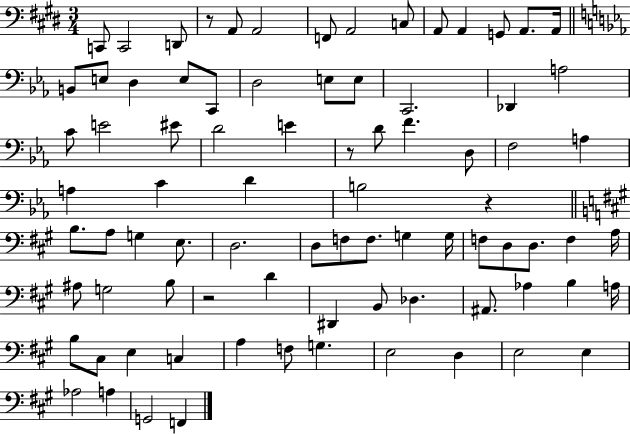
C2/e C2/h D2/e R/e A2/e A2/h F2/e A2/h C3/e A2/e A2/q G2/e A2/e. A2/s B2/e E3/e D3/q E3/e C2/e D3/h E3/e E3/e C2/h. Db2/q A3/h C4/e E4/h E#4/e D4/h E4/q R/e D4/e F4/q. D3/e F3/h A3/q A3/q C4/q D4/q B3/h R/q B3/e. A3/e G3/q E3/e. D3/h. D3/e F3/e F3/e. G3/q G3/s F3/e D3/e D3/e. F3/q A3/s A#3/e G3/h B3/e R/h D4/q D#2/q B2/e Db3/q. A#2/e. Ab3/q B3/q A3/s B3/e C#3/e E3/q C3/q A3/q F3/e G3/q. E3/h D3/q E3/h E3/q Ab3/h A3/q G2/h F2/q